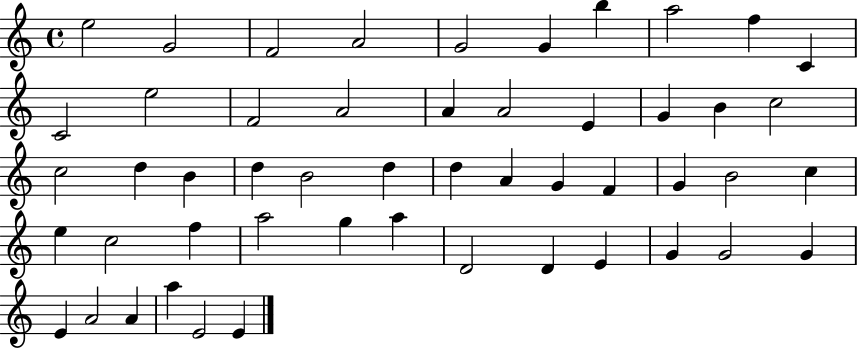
E5/h G4/h F4/h A4/h G4/h G4/q B5/q A5/h F5/q C4/q C4/h E5/h F4/h A4/h A4/q A4/h E4/q G4/q B4/q C5/h C5/h D5/q B4/q D5/q B4/h D5/q D5/q A4/q G4/q F4/q G4/q B4/h C5/q E5/q C5/h F5/q A5/h G5/q A5/q D4/h D4/q E4/q G4/q G4/h G4/q E4/q A4/h A4/q A5/q E4/h E4/q